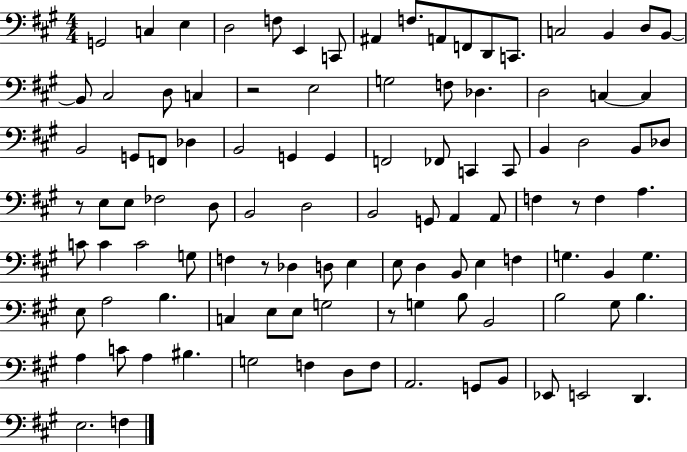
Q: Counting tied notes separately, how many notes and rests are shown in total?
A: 106